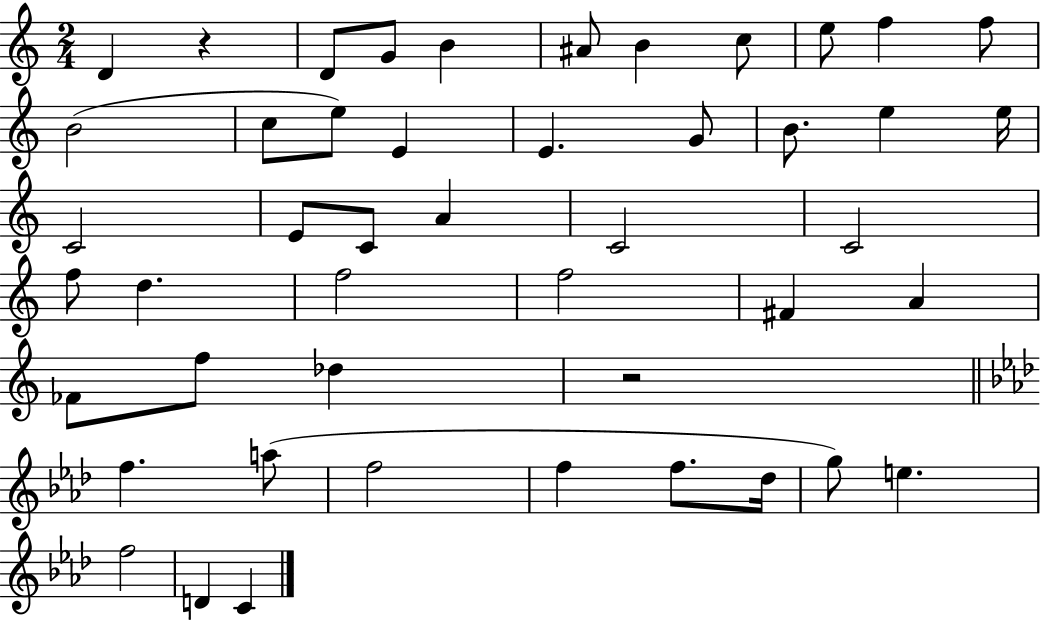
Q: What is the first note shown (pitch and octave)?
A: D4